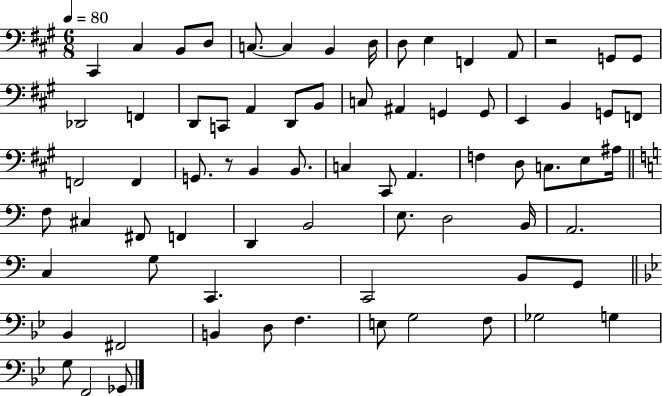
X:1
T:
M:6/8
L:1/8
Q:1/4=80
K:A clef=bass
C,,2 C,2 B,, D, | =C,3/2- =C,2 B,,2 D,/2 | D, E,2 =F,,2 A,, | z4 =G,, =G,, |
_D,,4 =F,,2 | D,, =C,, A,,2 D,, B,, | =C, ^A,,2 =G,,2 =G,, | E,,2 B,,2 =G,, =F,, |
=F,,4 =F,,2 | =G,,3/2 z B,,2 B,,3/2 | =C,2 ^C,, A,,3 | =F,2 D, =C,3/2 E, ^A,/2 ||
K:C clef=bass
F, ^C,2 ^F,, =F,,2 | D,,2 B,,4 | E,3/2 D,4 B,,/2 | A,,6 |
C,2 G, C,,3 | C,,4 B,, G,, ||
K:Gm clef=bass
B,,2 ^F,,4 | =B,,2 D, F,3 | =E, G,4 F, | _G,4 =G,2 |
G, F,,4 _G,, |]